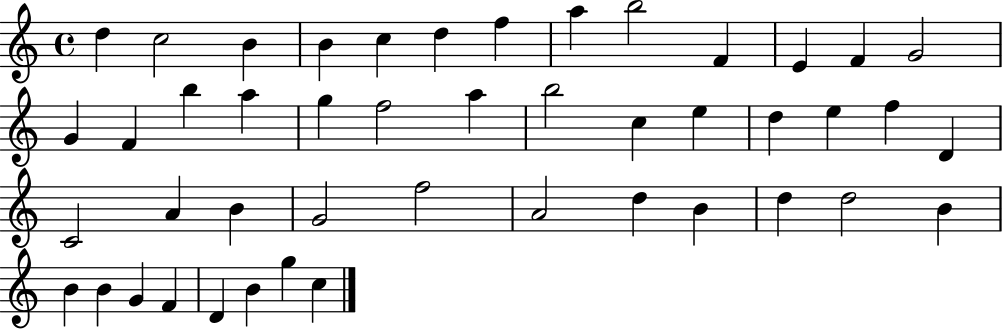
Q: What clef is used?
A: treble